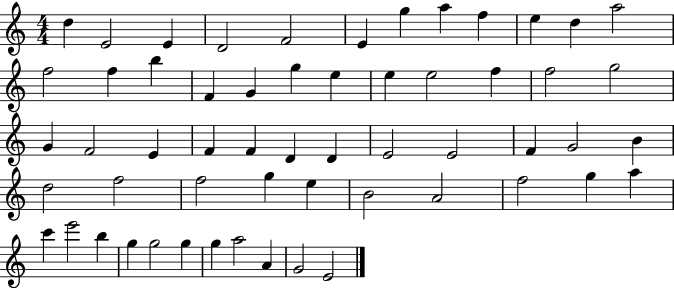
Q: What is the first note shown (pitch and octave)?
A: D5